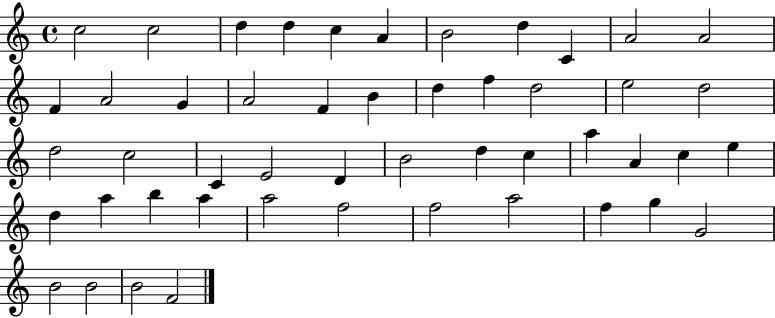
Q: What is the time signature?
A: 4/4